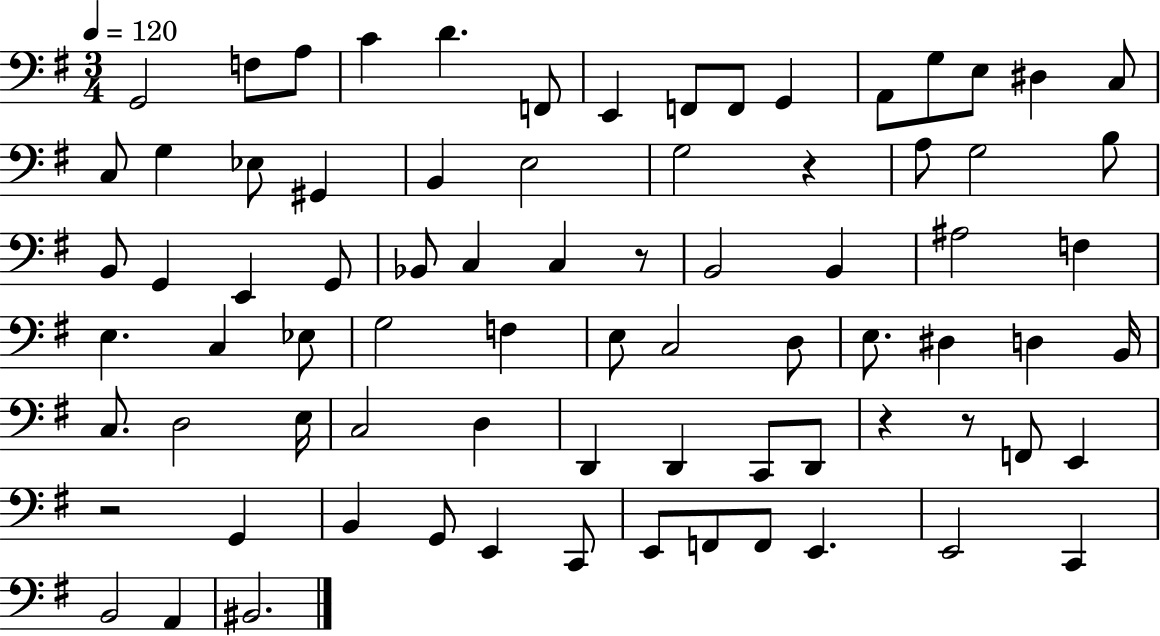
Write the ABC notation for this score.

X:1
T:
M:3/4
L:1/8
Q:1/4=120
K:G clef=bass
G,,4 =F, A, | C2 D3 =F,, | E,,2 =F,, =F,, G,,2 | A,, G, E, ^D,2 C, |
C, G,2 _E, ^G,,2 | B,,2 E,4 | G,4 z2 | A, G,4 B, |
B,, G,,2 E,,2 G,, | _B,, C,2 C,2 z | B,,4 B,,2 | ^A,4 =F,2 |
E,3 C,2 _E, | G,4 =F,2 | E, C,4 D, | E,3/2 ^D,2 =D,2 B,,/2 |
C,3/2 D,4 E,/2 | C,4 D,2 | D,,2 D,,2 C,, D,, | z2 z =F,, E,,2 |
z4 G,,2 | B,,2 G,, E,,2 C,, | E,, =F,, =F,, E,,3 | E,,4 C,,2 |
B,,4 A,,2 | ^B,,6 |]